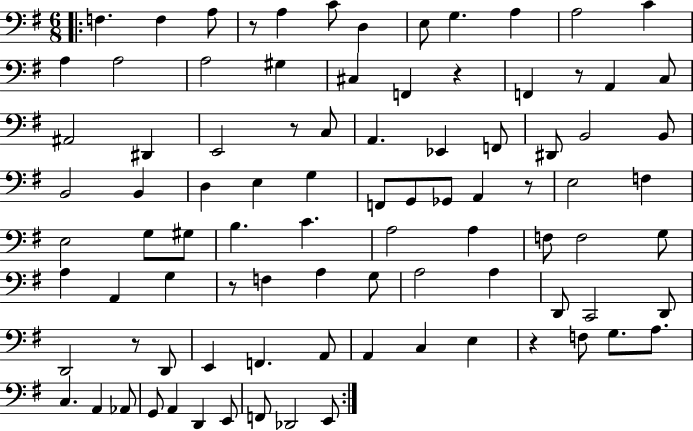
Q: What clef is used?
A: bass